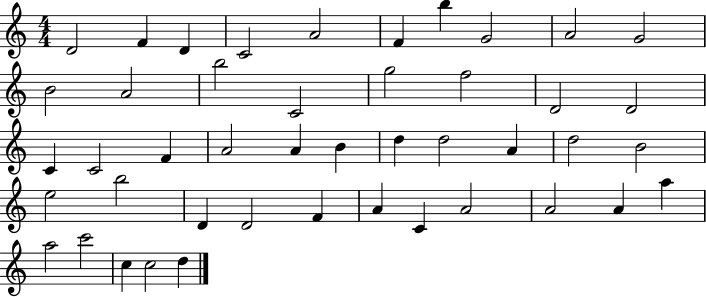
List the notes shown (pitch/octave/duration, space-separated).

D4/h F4/q D4/q C4/h A4/h F4/q B5/q G4/h A4/h G4/h B4/h A4/h B5/h C4/h G5/h F5/h D4/h D4/h C4/q C4/h F4/q A4/h A4/q B4/q D5/q D5/h A4/q D5/h B4/h E5/h B5/h D4/q D4/h F4/q A4/q C4/q A4/h A4/h A4/q A5/q A5/h C6/h C5/q C5/h D5/q